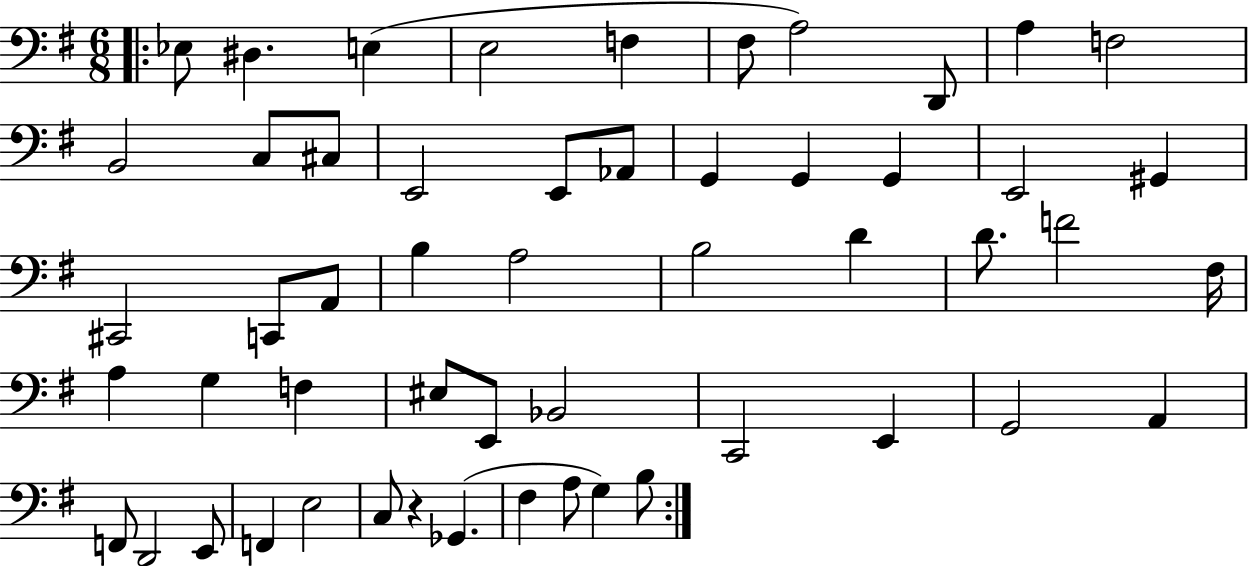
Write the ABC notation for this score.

X:1
T:
M:6/8
L:1/8
K:G clef=bass
|: _E, ^D,3 (=E,2 | E,4 =F,2 | F, A,4) D,, | A,2 =F,4 |
B,,4 C, ^C, | E,,4 E,, _A,, | G,,2 G,,2 G,,2 | E,,4 ^G,,2 |
^C,,4 =C,, A,, | B,2 A,4 | B,4 D2 | D3/2 =F4 ^F,/2 |
A,2 G,2 =F,2 | ^E, =E,, _B,,4 | C,,4 E,,2 | G,,4 A,,2 |
=F,, D,,4 E,, | =F,,2 E,4 | C, z2 (_G,,3 | F,2 A, G,2) B, :|